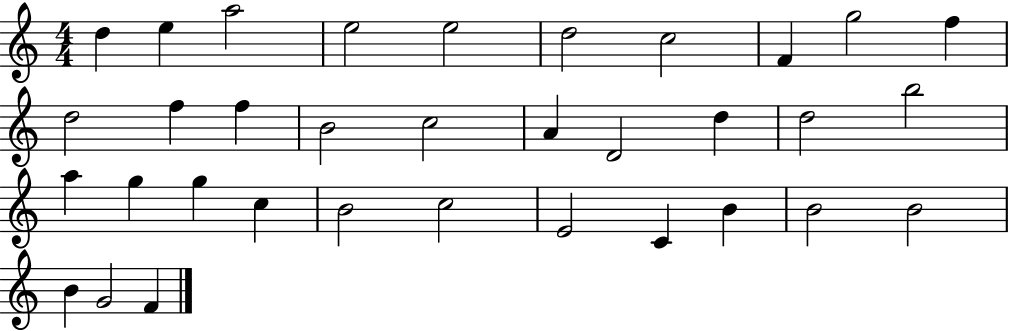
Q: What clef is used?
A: treble